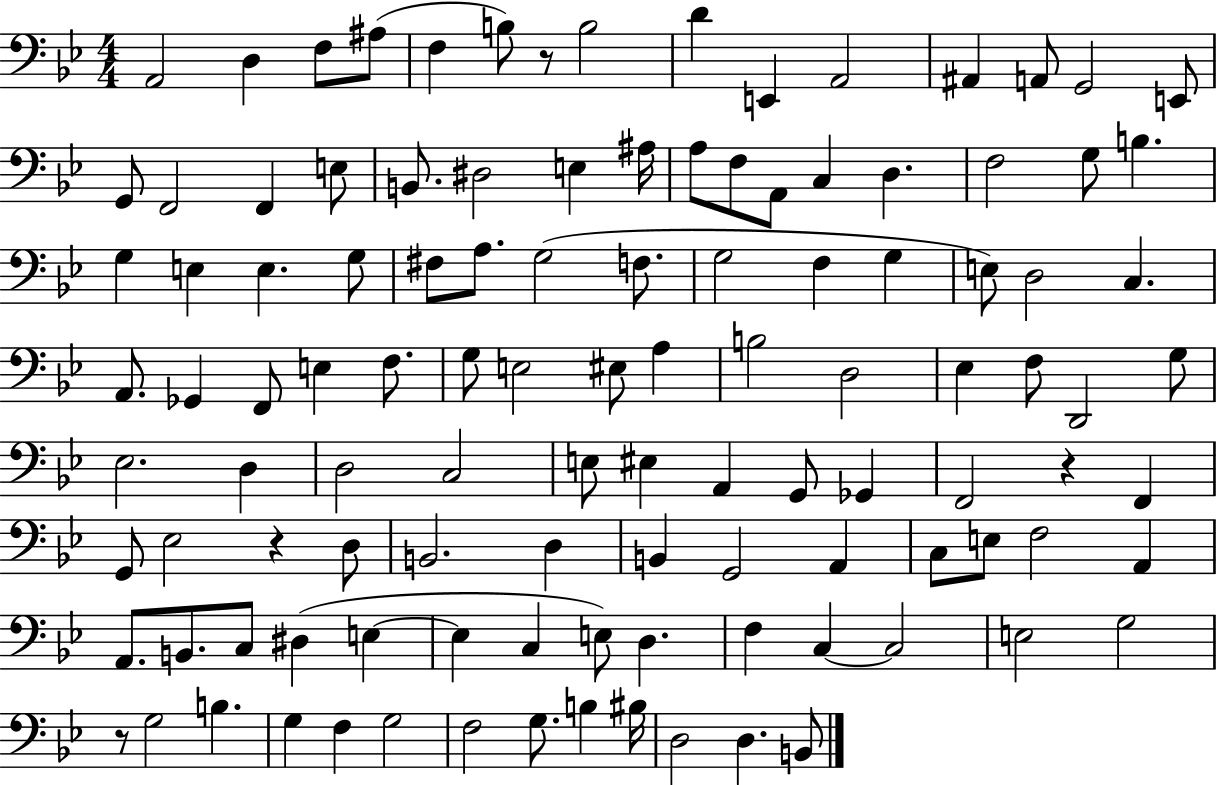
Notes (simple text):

A2/h D3/q F3/e A#3/e F3/q B3/e R/e B3/h D4/q E2/q A2/h A#2/q A2/e G2/h E2/e G2/e F2/h F2/q E3/e B2/e. D#3/h E3/q A#3/s A3/e F3/e A2/e C3/q D3/q. F3/h G3/e B3/q. G3/q E3/q E3/q. G3/e F#3/e A3/e. G3/h F3/e. G3/h F3/q G3/q E3/e D3/h C3/q. A2/e. Gb2/q F2/e E3/q F3/e. G3/e E3/h E#3/e A3/q B3/h D3/h Eb3/q F3/e D2/h G3/e Eb3/h. D3/q D3/h C3/h E3/e E#3/q A2/q G2/e Gb2/q F2/h R/q F2/q G2/e Eb3/h R/q D3/e B2/h. D3/q B2/q G2/h A2/q C3/e E3/e F3/h A2/q A2/e. B2/e. C3/e D#3/q E3/q E3/q C3/q E3/e D3/q. F3/q C3/q C3/h E3/h G3/h R/e G3/h B3/q. G3/q F3/q G3/h F3/h G3/e. B3/q B#3/s D3/h D3/q. B2/e